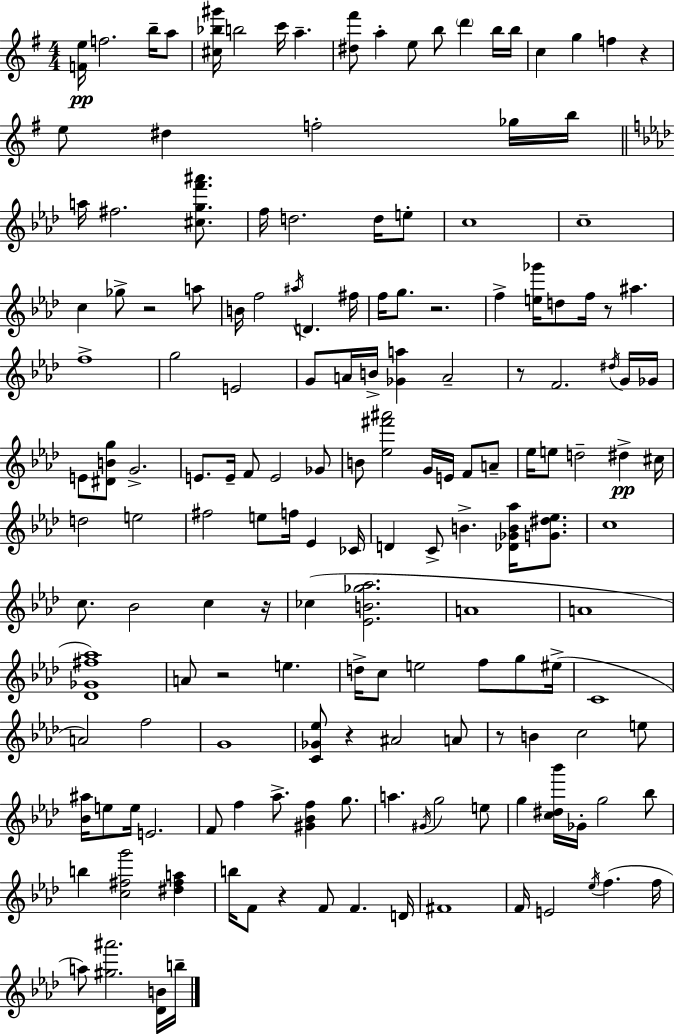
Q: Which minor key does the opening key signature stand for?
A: E minor